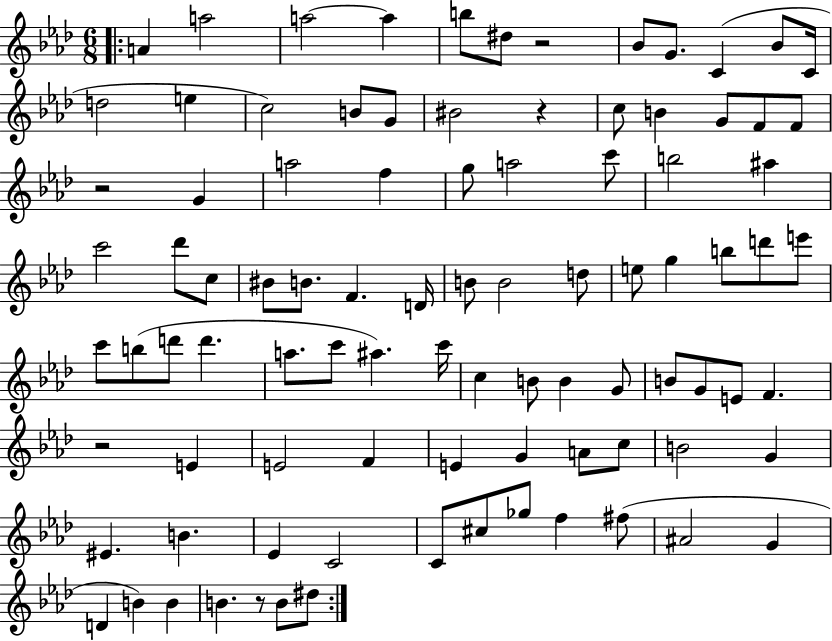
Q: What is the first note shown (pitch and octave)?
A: A4